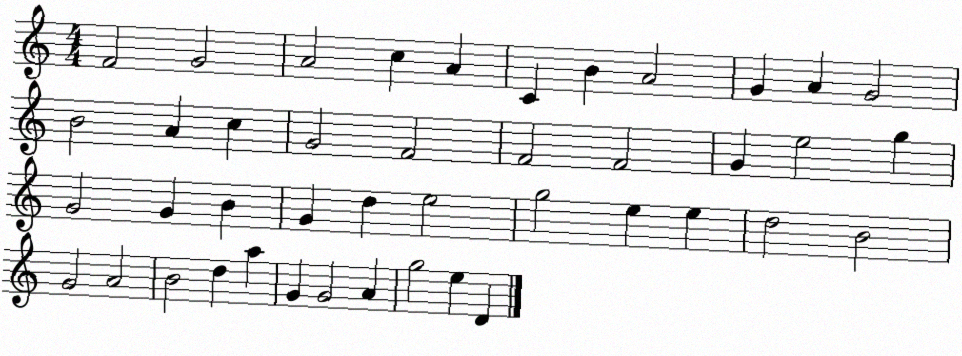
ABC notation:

X:1
T:
M:4/4
L:1/8
K:C
F4 G4 | A4 c2 A2 | C2 B2 A4 | G2 A2 G4 |
B4 A2 c2 | G4 F4 | F4 F4 | G2 e4 g2 |
G4 G2 B2 | G2 d2 e4 | g4 e2 e2 | d4 B4 |
G4 A4 | B4 d2 a2 | G2 G4 A2 | g4 e2 D2 |]